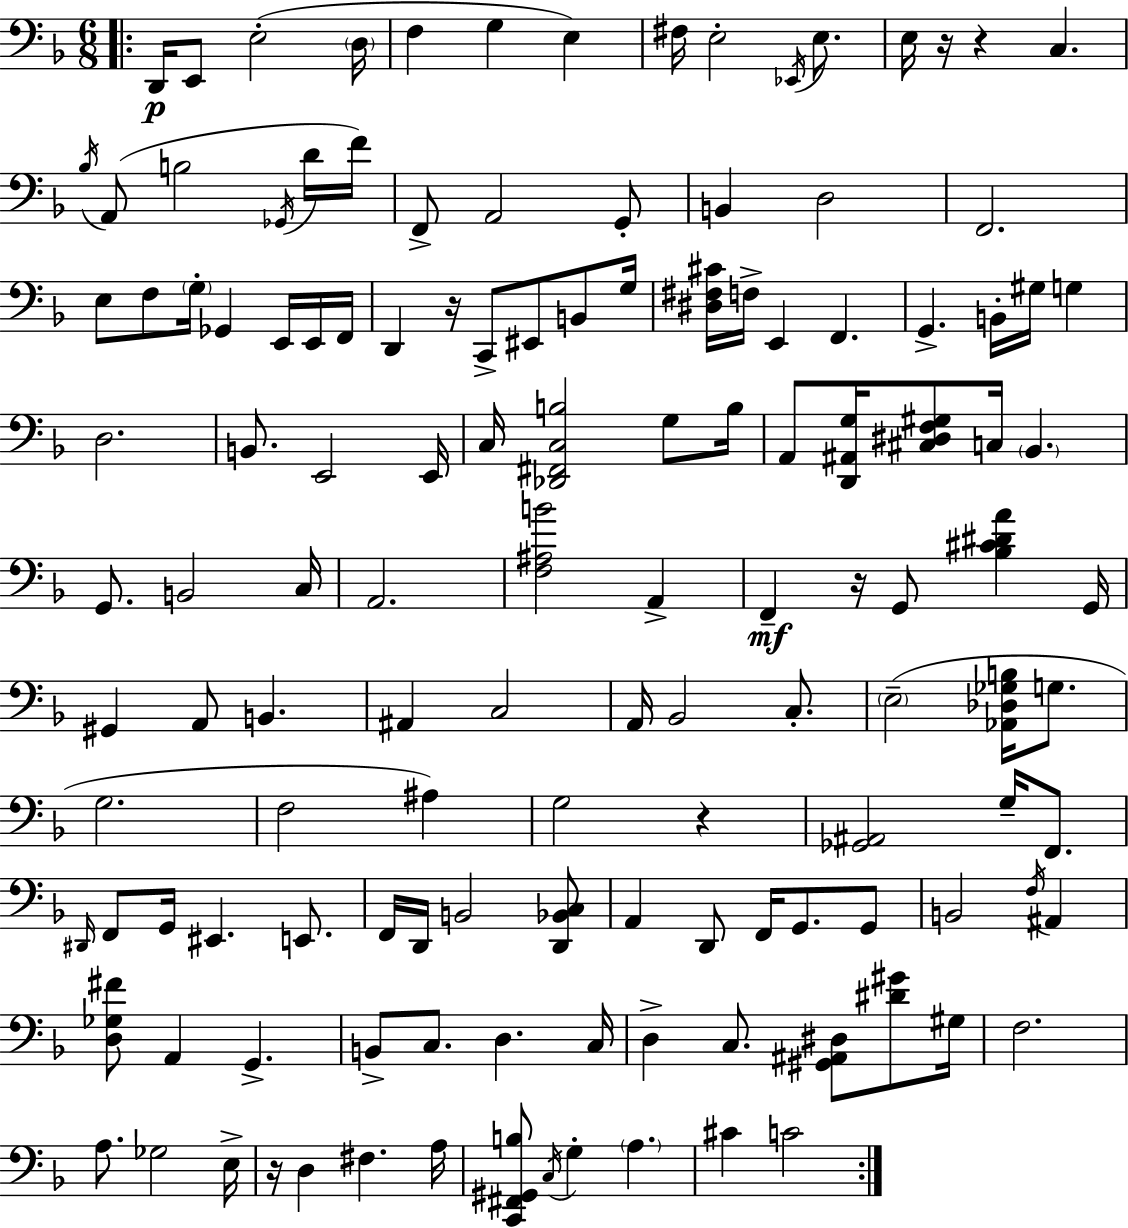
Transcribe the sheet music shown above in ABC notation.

X:1
T:
M:6/8
L:1/8
K:F clef=bass
|: !p!D,,/2 E,, (.E,4 D,/2 | F,2 G,2 E,2) | ^F,/2 .E,4 {/_E,,/2} =E,3/2 | E,/2 z/2 z2 C,3 |
{/B,/2} (A,, =B,4 {/_G,,/2} D/2 F/2) | !accent!F,, A,,4 .G,, | =B,,2 D,4 | F,,6 |
E, F, .G,/2 _G,,2 E,,/2 E,,/2 F,,/2 | D,,2 z/2 !accent!C,, ^E,, =B,, G,/2 | [^D,^F,^C]/2 !accent!=F,/2 E,,2 =F,,3 | !accent!G,,3 .=B,,/2 ^G,/2 =G,2 |
D,6 | =B,,3/2 E,,4 E,,/2 | C,/2 [_D,,^F,,C,=B,]4 G, =B,/2 | A,, [D,,^A,,G,]/2 [^C,^D,F,^G,] =C,/2 B,,3 |
G,,3/2 =B,,4 C,/2 | A,,6 | [F,^A,=B]4 !accent!=A,,2 | !mf!!tenuto!F,,2 z/2 G,, [B,^C^DA]2 G,,/2 |
^G,,2 A,, =B,,3 | ^A,,2 C,4 | A,,/2 B,,4 .C,3/2 | (!tenuto!E,4 [_A,,_D,_G,=B,]/2 =G,3/2 |
G,6 | F,4 ^A,2) | G,4 z2 | [_G,,^A,,]4 !tenuto!=G,/2 F,,3/2 |
{^D,,/2} F,, G,,/2 ^E,,3 =E,,3/2 | F,,/2 D,,/2 =B,,4 [D,,_B,,C,] | A,,2 D,, F,,/2 G,,3/2 G,, | =B,,4 {/F,/2} ^A,,2 |
[D,_G,^F] A,,2 !accent!=G,,3 | !accent!=B,, C,3/2 D,3 C,/2 | !accent!D,2 C,3/2 [^G,,^A,,^D,] [^D^G] ^G,/2 | F,6 |
A,3/2 _G,4 !accent!E,/2 | z/2 D,2 ^F,3 A,/2 | [C,,^F,,^G,,=B,] {/C,/2} .=G,2 A,3 | ^C2 =C4 :|